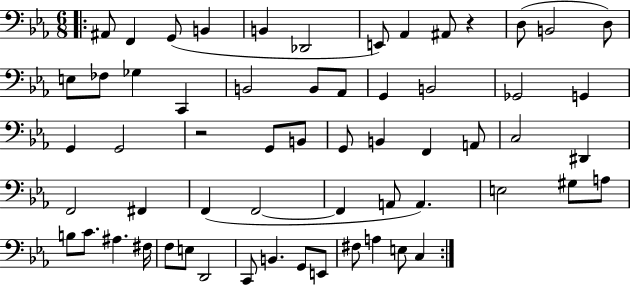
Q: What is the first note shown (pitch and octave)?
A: A#2